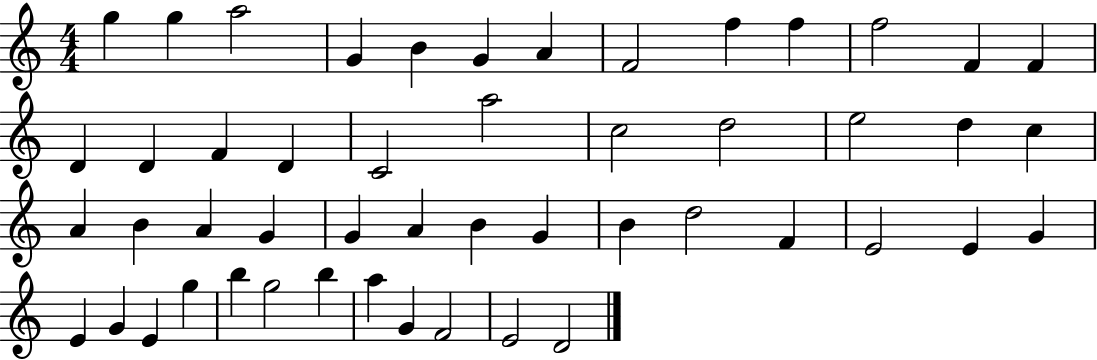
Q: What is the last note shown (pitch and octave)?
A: D4